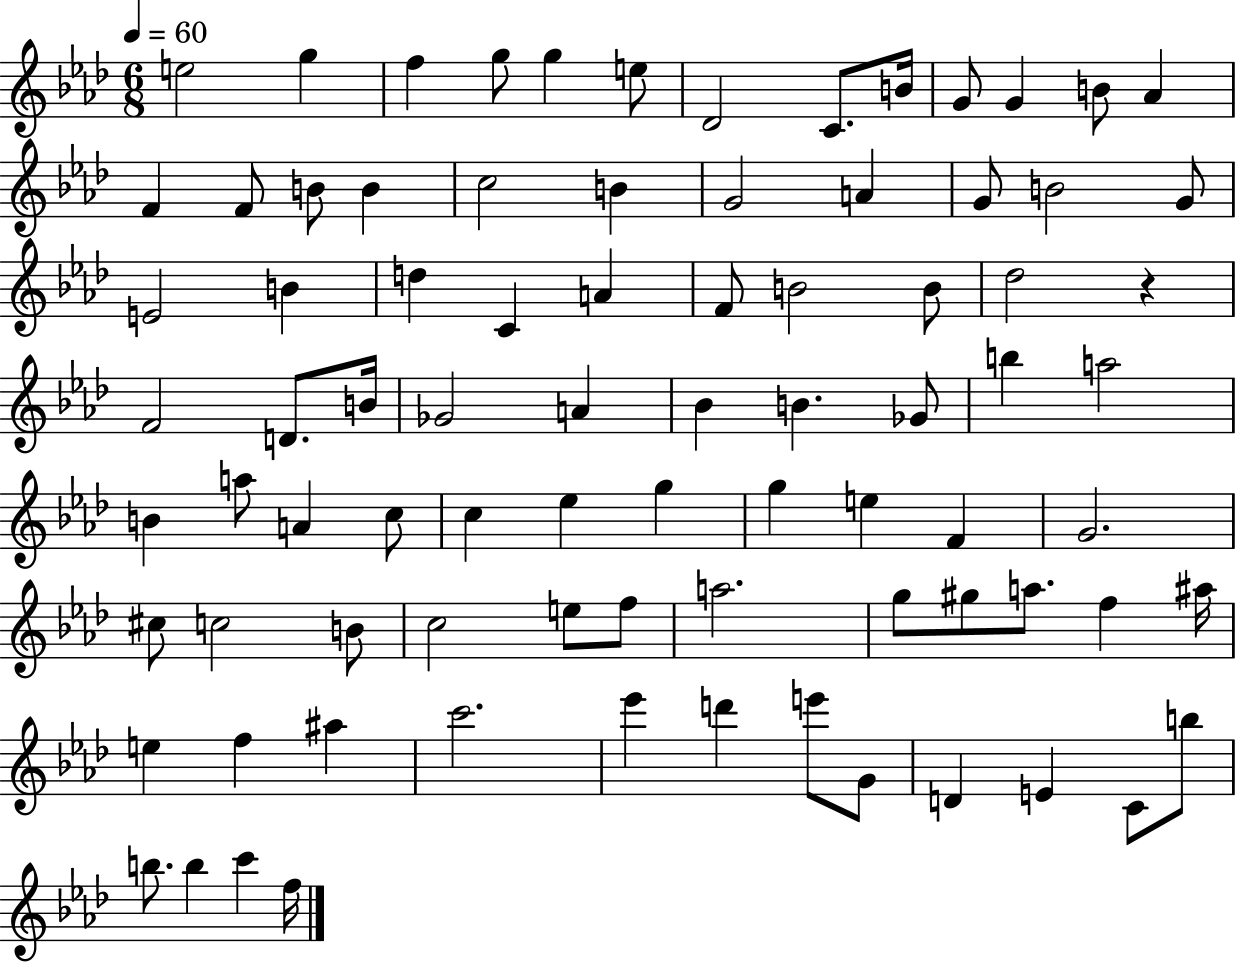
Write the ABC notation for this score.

X:1
T:
M:6/8
L:1/8
Q:1/4=60
K:Ab
=e4 g2 | f2 g g2 =e | D4 C3/2 =B/2 | G G2 =B A2 |
F2 F =B =B2 | c4 =B2 | G4 =A2 | G =B4 G |
=E4 =B2 | =d2 C2 =A2 | F =B4 =B | d4 z2 |
F4 =D3/2 =B/2 | _G4 =A2 | B2 =B3 _G | =b2 =a4 |
=B2 =a =A2 c | c2 e2 g2 | g2 =e2 F2 | G6 |
^c =c4 =B | c4 =e f | =a6 | g ^g =a3/2 f2 ^a/2 |
=e2 f2 ^a2 | c'6 | e'2 =d'2 =e' G | =D2 =E2 C =b |
=b3/2 =b2 c'2 f/2 |]